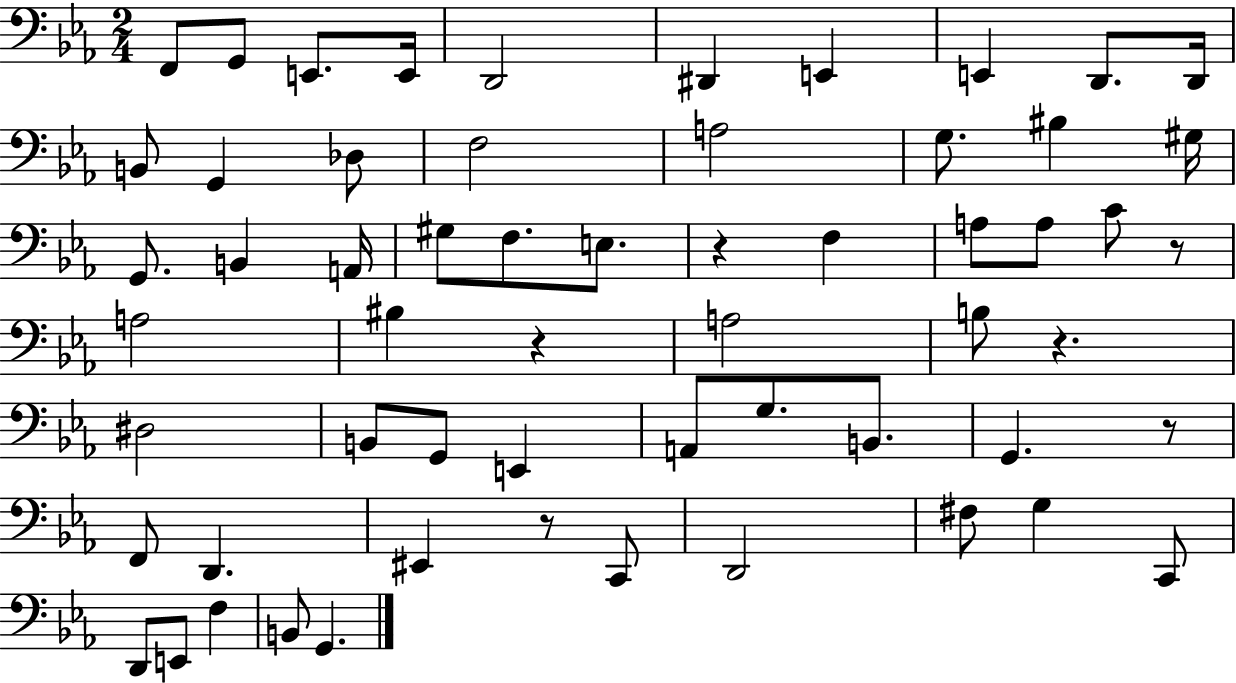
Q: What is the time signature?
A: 2/4